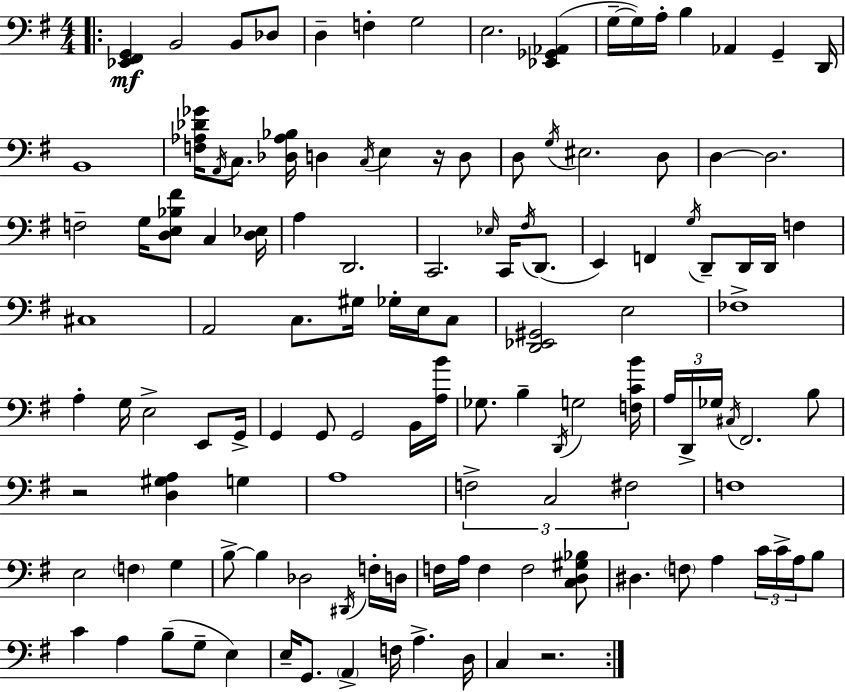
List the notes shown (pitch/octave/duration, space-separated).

[Eb2,F#2,G2]/q B2/h B2/e Db3/e D3/q F3/q G3/h E3/h. [Eb2,Gb2,Ab2]/q G3/s G3/s A3/s B3/q Ab2/q G2/q D2/s B2/w [F3,Ab3,Db4,Gb4]/s {A2/s} C3/e. [Db3,Ab3,Bb3]/s D3/q {C3/s} E3/q R/s D3/e D3/e {G3/s} E#3/h. D3/e D3/q D3/h. F3/h G3/s [D3,E3,Bb3,F#4]/e C3/q [D3,Eb3]/s A3/q D2/h. C2/h. {Eb3/s} C2/s {F#3/s} D2/e. E2/q F2/q {G3/s} D2/e D2/s D2/s F3/q C#3/w A2/h C3/e. G#3/s Gb3/s E3/s C3/e [D2,Eb2,G#2]/h E3/h Fb3/w A3/q G3/s E3/h E2/e G2/s G2/q G2/e G2/h B2/s [A3,B4]/s Gb3/e. B3/q {D2/s} G3/h [F3,C4,B4]/s 3(A3/s D2/s Gb3/s) {C#3/s} F#2/h. B3/e R/h [D3,G#3,A3]/q G3/q A3/w 3(F3/h C3/h F#3/h) F3/w E3/h F3/q G3/q B3/e B3/q Db3/h {D#2/s} F3/s D3/s F3/s A3/s F3/q F3/h [C3,D3,G#3,Bb3]/e D#3/q. F3/e A3/q 3(C4/s C4/s A3/s) B3/e C4/q A3/q B3/e G3/e E3/q E3/s G2/e. A2/q F3/s A3/q. D3/s C3/q R/h.